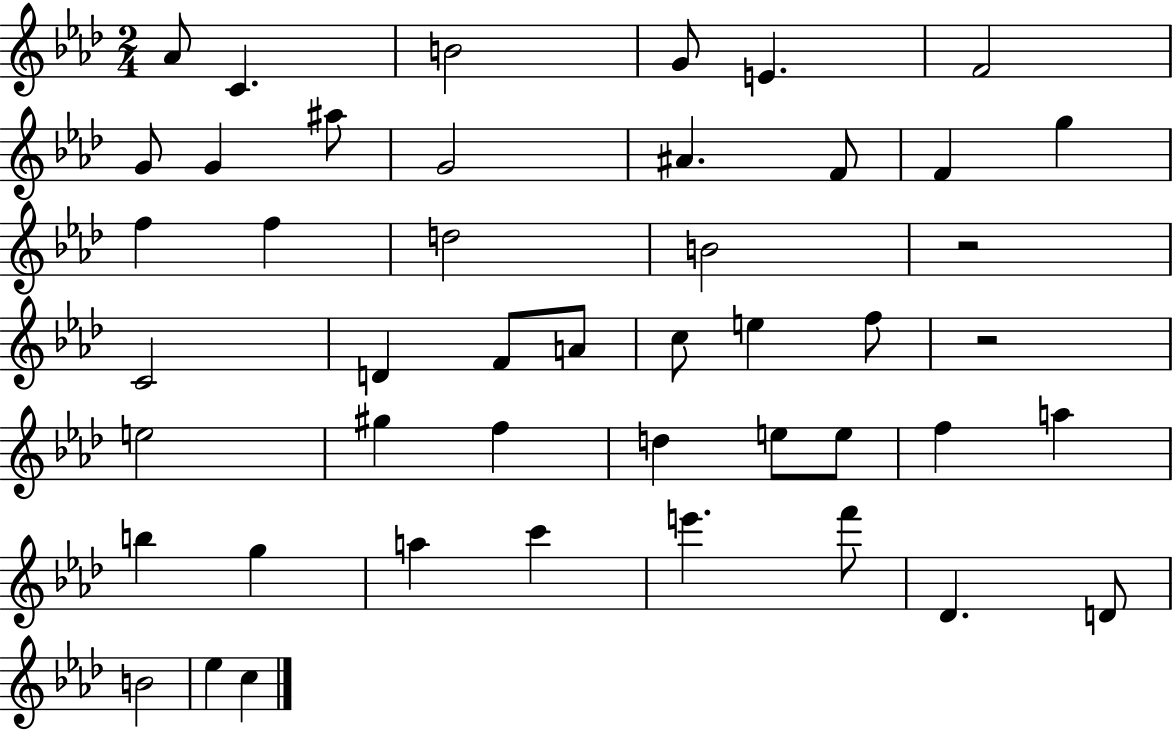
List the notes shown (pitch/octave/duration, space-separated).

Ab4/e C4/q. B4/h G4/e E4/q. F4/h G4/e G4/q A#5/e G4/h A#4/q. F4/e F4/q G5/q F5/q F5/q D5/h B4/h R/h C4/h D4/q F4/e A4/e C5/e E5/q F5/e R/h E5/h G#5/q F5/q D5/q E5/e E5/e F5/q A5/q B5/q G5/q A5/q C6/q E6/q. F6/e Db4/q. D4/e B4/h Eb5/q C5/q